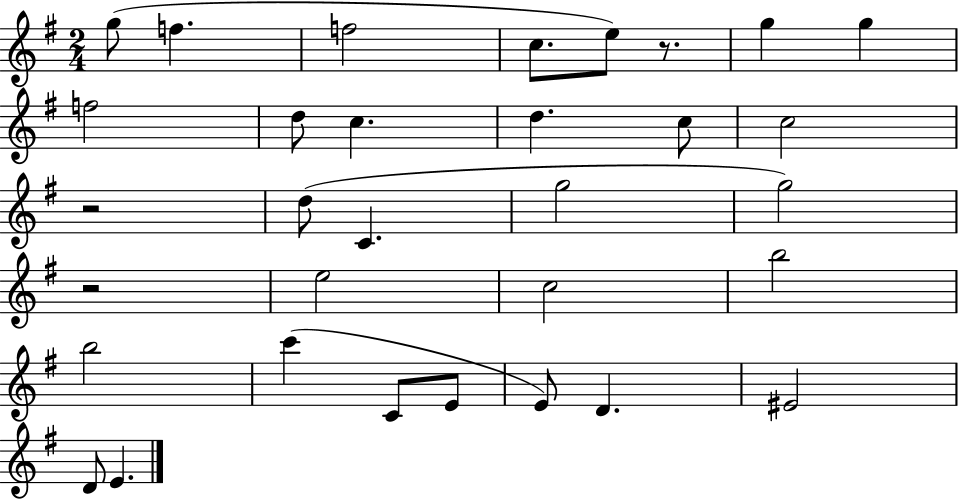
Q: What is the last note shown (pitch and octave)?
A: E4